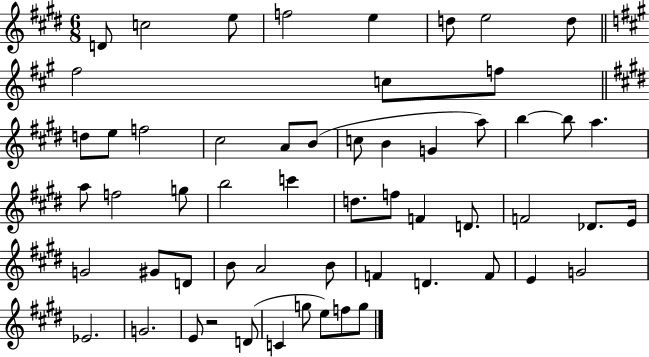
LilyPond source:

{
  \clef treble
  \numericTimeSignature
  \time 6/8
  \key e \major
  d'8 c''2 e''8 | f''2 e''4 | d''8 e''2 d''8 | \bar "||" \break \key a \major fis''2 c''8 f''8 | \bar "||" \break \key e \major d''8 e''8 f''2 | cis''2 a'8 b'8( | c''8 b'4 g'4 a''8) | b''4~ b''8 a''4. | \break a''8 f''2 g''8 | b''2 c'''4 | d''8. f''8 f'4 d'8. | f'2 des'8. e'16 | \break g'2 gis'8 d'8 | b'8 a'2 b'8 | f'4 d'4. f'8 | e'4 g'2 | \break ees'2. | g'2. | e'8 r2 d'8( | c'4 g''8 e''8) f''8 g''8 | \break \bar "|."
}